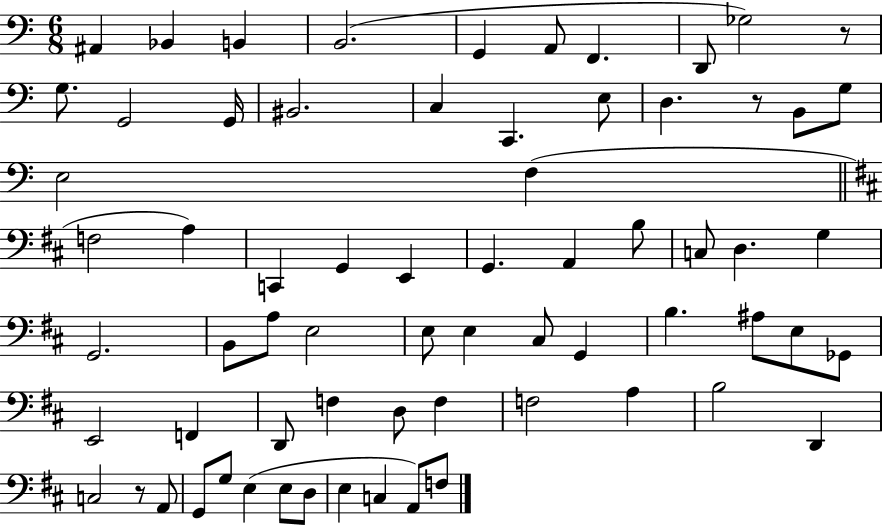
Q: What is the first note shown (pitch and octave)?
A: A#2